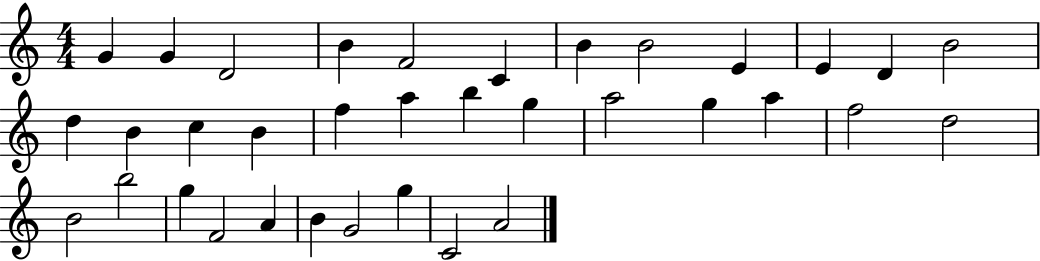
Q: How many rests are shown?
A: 0